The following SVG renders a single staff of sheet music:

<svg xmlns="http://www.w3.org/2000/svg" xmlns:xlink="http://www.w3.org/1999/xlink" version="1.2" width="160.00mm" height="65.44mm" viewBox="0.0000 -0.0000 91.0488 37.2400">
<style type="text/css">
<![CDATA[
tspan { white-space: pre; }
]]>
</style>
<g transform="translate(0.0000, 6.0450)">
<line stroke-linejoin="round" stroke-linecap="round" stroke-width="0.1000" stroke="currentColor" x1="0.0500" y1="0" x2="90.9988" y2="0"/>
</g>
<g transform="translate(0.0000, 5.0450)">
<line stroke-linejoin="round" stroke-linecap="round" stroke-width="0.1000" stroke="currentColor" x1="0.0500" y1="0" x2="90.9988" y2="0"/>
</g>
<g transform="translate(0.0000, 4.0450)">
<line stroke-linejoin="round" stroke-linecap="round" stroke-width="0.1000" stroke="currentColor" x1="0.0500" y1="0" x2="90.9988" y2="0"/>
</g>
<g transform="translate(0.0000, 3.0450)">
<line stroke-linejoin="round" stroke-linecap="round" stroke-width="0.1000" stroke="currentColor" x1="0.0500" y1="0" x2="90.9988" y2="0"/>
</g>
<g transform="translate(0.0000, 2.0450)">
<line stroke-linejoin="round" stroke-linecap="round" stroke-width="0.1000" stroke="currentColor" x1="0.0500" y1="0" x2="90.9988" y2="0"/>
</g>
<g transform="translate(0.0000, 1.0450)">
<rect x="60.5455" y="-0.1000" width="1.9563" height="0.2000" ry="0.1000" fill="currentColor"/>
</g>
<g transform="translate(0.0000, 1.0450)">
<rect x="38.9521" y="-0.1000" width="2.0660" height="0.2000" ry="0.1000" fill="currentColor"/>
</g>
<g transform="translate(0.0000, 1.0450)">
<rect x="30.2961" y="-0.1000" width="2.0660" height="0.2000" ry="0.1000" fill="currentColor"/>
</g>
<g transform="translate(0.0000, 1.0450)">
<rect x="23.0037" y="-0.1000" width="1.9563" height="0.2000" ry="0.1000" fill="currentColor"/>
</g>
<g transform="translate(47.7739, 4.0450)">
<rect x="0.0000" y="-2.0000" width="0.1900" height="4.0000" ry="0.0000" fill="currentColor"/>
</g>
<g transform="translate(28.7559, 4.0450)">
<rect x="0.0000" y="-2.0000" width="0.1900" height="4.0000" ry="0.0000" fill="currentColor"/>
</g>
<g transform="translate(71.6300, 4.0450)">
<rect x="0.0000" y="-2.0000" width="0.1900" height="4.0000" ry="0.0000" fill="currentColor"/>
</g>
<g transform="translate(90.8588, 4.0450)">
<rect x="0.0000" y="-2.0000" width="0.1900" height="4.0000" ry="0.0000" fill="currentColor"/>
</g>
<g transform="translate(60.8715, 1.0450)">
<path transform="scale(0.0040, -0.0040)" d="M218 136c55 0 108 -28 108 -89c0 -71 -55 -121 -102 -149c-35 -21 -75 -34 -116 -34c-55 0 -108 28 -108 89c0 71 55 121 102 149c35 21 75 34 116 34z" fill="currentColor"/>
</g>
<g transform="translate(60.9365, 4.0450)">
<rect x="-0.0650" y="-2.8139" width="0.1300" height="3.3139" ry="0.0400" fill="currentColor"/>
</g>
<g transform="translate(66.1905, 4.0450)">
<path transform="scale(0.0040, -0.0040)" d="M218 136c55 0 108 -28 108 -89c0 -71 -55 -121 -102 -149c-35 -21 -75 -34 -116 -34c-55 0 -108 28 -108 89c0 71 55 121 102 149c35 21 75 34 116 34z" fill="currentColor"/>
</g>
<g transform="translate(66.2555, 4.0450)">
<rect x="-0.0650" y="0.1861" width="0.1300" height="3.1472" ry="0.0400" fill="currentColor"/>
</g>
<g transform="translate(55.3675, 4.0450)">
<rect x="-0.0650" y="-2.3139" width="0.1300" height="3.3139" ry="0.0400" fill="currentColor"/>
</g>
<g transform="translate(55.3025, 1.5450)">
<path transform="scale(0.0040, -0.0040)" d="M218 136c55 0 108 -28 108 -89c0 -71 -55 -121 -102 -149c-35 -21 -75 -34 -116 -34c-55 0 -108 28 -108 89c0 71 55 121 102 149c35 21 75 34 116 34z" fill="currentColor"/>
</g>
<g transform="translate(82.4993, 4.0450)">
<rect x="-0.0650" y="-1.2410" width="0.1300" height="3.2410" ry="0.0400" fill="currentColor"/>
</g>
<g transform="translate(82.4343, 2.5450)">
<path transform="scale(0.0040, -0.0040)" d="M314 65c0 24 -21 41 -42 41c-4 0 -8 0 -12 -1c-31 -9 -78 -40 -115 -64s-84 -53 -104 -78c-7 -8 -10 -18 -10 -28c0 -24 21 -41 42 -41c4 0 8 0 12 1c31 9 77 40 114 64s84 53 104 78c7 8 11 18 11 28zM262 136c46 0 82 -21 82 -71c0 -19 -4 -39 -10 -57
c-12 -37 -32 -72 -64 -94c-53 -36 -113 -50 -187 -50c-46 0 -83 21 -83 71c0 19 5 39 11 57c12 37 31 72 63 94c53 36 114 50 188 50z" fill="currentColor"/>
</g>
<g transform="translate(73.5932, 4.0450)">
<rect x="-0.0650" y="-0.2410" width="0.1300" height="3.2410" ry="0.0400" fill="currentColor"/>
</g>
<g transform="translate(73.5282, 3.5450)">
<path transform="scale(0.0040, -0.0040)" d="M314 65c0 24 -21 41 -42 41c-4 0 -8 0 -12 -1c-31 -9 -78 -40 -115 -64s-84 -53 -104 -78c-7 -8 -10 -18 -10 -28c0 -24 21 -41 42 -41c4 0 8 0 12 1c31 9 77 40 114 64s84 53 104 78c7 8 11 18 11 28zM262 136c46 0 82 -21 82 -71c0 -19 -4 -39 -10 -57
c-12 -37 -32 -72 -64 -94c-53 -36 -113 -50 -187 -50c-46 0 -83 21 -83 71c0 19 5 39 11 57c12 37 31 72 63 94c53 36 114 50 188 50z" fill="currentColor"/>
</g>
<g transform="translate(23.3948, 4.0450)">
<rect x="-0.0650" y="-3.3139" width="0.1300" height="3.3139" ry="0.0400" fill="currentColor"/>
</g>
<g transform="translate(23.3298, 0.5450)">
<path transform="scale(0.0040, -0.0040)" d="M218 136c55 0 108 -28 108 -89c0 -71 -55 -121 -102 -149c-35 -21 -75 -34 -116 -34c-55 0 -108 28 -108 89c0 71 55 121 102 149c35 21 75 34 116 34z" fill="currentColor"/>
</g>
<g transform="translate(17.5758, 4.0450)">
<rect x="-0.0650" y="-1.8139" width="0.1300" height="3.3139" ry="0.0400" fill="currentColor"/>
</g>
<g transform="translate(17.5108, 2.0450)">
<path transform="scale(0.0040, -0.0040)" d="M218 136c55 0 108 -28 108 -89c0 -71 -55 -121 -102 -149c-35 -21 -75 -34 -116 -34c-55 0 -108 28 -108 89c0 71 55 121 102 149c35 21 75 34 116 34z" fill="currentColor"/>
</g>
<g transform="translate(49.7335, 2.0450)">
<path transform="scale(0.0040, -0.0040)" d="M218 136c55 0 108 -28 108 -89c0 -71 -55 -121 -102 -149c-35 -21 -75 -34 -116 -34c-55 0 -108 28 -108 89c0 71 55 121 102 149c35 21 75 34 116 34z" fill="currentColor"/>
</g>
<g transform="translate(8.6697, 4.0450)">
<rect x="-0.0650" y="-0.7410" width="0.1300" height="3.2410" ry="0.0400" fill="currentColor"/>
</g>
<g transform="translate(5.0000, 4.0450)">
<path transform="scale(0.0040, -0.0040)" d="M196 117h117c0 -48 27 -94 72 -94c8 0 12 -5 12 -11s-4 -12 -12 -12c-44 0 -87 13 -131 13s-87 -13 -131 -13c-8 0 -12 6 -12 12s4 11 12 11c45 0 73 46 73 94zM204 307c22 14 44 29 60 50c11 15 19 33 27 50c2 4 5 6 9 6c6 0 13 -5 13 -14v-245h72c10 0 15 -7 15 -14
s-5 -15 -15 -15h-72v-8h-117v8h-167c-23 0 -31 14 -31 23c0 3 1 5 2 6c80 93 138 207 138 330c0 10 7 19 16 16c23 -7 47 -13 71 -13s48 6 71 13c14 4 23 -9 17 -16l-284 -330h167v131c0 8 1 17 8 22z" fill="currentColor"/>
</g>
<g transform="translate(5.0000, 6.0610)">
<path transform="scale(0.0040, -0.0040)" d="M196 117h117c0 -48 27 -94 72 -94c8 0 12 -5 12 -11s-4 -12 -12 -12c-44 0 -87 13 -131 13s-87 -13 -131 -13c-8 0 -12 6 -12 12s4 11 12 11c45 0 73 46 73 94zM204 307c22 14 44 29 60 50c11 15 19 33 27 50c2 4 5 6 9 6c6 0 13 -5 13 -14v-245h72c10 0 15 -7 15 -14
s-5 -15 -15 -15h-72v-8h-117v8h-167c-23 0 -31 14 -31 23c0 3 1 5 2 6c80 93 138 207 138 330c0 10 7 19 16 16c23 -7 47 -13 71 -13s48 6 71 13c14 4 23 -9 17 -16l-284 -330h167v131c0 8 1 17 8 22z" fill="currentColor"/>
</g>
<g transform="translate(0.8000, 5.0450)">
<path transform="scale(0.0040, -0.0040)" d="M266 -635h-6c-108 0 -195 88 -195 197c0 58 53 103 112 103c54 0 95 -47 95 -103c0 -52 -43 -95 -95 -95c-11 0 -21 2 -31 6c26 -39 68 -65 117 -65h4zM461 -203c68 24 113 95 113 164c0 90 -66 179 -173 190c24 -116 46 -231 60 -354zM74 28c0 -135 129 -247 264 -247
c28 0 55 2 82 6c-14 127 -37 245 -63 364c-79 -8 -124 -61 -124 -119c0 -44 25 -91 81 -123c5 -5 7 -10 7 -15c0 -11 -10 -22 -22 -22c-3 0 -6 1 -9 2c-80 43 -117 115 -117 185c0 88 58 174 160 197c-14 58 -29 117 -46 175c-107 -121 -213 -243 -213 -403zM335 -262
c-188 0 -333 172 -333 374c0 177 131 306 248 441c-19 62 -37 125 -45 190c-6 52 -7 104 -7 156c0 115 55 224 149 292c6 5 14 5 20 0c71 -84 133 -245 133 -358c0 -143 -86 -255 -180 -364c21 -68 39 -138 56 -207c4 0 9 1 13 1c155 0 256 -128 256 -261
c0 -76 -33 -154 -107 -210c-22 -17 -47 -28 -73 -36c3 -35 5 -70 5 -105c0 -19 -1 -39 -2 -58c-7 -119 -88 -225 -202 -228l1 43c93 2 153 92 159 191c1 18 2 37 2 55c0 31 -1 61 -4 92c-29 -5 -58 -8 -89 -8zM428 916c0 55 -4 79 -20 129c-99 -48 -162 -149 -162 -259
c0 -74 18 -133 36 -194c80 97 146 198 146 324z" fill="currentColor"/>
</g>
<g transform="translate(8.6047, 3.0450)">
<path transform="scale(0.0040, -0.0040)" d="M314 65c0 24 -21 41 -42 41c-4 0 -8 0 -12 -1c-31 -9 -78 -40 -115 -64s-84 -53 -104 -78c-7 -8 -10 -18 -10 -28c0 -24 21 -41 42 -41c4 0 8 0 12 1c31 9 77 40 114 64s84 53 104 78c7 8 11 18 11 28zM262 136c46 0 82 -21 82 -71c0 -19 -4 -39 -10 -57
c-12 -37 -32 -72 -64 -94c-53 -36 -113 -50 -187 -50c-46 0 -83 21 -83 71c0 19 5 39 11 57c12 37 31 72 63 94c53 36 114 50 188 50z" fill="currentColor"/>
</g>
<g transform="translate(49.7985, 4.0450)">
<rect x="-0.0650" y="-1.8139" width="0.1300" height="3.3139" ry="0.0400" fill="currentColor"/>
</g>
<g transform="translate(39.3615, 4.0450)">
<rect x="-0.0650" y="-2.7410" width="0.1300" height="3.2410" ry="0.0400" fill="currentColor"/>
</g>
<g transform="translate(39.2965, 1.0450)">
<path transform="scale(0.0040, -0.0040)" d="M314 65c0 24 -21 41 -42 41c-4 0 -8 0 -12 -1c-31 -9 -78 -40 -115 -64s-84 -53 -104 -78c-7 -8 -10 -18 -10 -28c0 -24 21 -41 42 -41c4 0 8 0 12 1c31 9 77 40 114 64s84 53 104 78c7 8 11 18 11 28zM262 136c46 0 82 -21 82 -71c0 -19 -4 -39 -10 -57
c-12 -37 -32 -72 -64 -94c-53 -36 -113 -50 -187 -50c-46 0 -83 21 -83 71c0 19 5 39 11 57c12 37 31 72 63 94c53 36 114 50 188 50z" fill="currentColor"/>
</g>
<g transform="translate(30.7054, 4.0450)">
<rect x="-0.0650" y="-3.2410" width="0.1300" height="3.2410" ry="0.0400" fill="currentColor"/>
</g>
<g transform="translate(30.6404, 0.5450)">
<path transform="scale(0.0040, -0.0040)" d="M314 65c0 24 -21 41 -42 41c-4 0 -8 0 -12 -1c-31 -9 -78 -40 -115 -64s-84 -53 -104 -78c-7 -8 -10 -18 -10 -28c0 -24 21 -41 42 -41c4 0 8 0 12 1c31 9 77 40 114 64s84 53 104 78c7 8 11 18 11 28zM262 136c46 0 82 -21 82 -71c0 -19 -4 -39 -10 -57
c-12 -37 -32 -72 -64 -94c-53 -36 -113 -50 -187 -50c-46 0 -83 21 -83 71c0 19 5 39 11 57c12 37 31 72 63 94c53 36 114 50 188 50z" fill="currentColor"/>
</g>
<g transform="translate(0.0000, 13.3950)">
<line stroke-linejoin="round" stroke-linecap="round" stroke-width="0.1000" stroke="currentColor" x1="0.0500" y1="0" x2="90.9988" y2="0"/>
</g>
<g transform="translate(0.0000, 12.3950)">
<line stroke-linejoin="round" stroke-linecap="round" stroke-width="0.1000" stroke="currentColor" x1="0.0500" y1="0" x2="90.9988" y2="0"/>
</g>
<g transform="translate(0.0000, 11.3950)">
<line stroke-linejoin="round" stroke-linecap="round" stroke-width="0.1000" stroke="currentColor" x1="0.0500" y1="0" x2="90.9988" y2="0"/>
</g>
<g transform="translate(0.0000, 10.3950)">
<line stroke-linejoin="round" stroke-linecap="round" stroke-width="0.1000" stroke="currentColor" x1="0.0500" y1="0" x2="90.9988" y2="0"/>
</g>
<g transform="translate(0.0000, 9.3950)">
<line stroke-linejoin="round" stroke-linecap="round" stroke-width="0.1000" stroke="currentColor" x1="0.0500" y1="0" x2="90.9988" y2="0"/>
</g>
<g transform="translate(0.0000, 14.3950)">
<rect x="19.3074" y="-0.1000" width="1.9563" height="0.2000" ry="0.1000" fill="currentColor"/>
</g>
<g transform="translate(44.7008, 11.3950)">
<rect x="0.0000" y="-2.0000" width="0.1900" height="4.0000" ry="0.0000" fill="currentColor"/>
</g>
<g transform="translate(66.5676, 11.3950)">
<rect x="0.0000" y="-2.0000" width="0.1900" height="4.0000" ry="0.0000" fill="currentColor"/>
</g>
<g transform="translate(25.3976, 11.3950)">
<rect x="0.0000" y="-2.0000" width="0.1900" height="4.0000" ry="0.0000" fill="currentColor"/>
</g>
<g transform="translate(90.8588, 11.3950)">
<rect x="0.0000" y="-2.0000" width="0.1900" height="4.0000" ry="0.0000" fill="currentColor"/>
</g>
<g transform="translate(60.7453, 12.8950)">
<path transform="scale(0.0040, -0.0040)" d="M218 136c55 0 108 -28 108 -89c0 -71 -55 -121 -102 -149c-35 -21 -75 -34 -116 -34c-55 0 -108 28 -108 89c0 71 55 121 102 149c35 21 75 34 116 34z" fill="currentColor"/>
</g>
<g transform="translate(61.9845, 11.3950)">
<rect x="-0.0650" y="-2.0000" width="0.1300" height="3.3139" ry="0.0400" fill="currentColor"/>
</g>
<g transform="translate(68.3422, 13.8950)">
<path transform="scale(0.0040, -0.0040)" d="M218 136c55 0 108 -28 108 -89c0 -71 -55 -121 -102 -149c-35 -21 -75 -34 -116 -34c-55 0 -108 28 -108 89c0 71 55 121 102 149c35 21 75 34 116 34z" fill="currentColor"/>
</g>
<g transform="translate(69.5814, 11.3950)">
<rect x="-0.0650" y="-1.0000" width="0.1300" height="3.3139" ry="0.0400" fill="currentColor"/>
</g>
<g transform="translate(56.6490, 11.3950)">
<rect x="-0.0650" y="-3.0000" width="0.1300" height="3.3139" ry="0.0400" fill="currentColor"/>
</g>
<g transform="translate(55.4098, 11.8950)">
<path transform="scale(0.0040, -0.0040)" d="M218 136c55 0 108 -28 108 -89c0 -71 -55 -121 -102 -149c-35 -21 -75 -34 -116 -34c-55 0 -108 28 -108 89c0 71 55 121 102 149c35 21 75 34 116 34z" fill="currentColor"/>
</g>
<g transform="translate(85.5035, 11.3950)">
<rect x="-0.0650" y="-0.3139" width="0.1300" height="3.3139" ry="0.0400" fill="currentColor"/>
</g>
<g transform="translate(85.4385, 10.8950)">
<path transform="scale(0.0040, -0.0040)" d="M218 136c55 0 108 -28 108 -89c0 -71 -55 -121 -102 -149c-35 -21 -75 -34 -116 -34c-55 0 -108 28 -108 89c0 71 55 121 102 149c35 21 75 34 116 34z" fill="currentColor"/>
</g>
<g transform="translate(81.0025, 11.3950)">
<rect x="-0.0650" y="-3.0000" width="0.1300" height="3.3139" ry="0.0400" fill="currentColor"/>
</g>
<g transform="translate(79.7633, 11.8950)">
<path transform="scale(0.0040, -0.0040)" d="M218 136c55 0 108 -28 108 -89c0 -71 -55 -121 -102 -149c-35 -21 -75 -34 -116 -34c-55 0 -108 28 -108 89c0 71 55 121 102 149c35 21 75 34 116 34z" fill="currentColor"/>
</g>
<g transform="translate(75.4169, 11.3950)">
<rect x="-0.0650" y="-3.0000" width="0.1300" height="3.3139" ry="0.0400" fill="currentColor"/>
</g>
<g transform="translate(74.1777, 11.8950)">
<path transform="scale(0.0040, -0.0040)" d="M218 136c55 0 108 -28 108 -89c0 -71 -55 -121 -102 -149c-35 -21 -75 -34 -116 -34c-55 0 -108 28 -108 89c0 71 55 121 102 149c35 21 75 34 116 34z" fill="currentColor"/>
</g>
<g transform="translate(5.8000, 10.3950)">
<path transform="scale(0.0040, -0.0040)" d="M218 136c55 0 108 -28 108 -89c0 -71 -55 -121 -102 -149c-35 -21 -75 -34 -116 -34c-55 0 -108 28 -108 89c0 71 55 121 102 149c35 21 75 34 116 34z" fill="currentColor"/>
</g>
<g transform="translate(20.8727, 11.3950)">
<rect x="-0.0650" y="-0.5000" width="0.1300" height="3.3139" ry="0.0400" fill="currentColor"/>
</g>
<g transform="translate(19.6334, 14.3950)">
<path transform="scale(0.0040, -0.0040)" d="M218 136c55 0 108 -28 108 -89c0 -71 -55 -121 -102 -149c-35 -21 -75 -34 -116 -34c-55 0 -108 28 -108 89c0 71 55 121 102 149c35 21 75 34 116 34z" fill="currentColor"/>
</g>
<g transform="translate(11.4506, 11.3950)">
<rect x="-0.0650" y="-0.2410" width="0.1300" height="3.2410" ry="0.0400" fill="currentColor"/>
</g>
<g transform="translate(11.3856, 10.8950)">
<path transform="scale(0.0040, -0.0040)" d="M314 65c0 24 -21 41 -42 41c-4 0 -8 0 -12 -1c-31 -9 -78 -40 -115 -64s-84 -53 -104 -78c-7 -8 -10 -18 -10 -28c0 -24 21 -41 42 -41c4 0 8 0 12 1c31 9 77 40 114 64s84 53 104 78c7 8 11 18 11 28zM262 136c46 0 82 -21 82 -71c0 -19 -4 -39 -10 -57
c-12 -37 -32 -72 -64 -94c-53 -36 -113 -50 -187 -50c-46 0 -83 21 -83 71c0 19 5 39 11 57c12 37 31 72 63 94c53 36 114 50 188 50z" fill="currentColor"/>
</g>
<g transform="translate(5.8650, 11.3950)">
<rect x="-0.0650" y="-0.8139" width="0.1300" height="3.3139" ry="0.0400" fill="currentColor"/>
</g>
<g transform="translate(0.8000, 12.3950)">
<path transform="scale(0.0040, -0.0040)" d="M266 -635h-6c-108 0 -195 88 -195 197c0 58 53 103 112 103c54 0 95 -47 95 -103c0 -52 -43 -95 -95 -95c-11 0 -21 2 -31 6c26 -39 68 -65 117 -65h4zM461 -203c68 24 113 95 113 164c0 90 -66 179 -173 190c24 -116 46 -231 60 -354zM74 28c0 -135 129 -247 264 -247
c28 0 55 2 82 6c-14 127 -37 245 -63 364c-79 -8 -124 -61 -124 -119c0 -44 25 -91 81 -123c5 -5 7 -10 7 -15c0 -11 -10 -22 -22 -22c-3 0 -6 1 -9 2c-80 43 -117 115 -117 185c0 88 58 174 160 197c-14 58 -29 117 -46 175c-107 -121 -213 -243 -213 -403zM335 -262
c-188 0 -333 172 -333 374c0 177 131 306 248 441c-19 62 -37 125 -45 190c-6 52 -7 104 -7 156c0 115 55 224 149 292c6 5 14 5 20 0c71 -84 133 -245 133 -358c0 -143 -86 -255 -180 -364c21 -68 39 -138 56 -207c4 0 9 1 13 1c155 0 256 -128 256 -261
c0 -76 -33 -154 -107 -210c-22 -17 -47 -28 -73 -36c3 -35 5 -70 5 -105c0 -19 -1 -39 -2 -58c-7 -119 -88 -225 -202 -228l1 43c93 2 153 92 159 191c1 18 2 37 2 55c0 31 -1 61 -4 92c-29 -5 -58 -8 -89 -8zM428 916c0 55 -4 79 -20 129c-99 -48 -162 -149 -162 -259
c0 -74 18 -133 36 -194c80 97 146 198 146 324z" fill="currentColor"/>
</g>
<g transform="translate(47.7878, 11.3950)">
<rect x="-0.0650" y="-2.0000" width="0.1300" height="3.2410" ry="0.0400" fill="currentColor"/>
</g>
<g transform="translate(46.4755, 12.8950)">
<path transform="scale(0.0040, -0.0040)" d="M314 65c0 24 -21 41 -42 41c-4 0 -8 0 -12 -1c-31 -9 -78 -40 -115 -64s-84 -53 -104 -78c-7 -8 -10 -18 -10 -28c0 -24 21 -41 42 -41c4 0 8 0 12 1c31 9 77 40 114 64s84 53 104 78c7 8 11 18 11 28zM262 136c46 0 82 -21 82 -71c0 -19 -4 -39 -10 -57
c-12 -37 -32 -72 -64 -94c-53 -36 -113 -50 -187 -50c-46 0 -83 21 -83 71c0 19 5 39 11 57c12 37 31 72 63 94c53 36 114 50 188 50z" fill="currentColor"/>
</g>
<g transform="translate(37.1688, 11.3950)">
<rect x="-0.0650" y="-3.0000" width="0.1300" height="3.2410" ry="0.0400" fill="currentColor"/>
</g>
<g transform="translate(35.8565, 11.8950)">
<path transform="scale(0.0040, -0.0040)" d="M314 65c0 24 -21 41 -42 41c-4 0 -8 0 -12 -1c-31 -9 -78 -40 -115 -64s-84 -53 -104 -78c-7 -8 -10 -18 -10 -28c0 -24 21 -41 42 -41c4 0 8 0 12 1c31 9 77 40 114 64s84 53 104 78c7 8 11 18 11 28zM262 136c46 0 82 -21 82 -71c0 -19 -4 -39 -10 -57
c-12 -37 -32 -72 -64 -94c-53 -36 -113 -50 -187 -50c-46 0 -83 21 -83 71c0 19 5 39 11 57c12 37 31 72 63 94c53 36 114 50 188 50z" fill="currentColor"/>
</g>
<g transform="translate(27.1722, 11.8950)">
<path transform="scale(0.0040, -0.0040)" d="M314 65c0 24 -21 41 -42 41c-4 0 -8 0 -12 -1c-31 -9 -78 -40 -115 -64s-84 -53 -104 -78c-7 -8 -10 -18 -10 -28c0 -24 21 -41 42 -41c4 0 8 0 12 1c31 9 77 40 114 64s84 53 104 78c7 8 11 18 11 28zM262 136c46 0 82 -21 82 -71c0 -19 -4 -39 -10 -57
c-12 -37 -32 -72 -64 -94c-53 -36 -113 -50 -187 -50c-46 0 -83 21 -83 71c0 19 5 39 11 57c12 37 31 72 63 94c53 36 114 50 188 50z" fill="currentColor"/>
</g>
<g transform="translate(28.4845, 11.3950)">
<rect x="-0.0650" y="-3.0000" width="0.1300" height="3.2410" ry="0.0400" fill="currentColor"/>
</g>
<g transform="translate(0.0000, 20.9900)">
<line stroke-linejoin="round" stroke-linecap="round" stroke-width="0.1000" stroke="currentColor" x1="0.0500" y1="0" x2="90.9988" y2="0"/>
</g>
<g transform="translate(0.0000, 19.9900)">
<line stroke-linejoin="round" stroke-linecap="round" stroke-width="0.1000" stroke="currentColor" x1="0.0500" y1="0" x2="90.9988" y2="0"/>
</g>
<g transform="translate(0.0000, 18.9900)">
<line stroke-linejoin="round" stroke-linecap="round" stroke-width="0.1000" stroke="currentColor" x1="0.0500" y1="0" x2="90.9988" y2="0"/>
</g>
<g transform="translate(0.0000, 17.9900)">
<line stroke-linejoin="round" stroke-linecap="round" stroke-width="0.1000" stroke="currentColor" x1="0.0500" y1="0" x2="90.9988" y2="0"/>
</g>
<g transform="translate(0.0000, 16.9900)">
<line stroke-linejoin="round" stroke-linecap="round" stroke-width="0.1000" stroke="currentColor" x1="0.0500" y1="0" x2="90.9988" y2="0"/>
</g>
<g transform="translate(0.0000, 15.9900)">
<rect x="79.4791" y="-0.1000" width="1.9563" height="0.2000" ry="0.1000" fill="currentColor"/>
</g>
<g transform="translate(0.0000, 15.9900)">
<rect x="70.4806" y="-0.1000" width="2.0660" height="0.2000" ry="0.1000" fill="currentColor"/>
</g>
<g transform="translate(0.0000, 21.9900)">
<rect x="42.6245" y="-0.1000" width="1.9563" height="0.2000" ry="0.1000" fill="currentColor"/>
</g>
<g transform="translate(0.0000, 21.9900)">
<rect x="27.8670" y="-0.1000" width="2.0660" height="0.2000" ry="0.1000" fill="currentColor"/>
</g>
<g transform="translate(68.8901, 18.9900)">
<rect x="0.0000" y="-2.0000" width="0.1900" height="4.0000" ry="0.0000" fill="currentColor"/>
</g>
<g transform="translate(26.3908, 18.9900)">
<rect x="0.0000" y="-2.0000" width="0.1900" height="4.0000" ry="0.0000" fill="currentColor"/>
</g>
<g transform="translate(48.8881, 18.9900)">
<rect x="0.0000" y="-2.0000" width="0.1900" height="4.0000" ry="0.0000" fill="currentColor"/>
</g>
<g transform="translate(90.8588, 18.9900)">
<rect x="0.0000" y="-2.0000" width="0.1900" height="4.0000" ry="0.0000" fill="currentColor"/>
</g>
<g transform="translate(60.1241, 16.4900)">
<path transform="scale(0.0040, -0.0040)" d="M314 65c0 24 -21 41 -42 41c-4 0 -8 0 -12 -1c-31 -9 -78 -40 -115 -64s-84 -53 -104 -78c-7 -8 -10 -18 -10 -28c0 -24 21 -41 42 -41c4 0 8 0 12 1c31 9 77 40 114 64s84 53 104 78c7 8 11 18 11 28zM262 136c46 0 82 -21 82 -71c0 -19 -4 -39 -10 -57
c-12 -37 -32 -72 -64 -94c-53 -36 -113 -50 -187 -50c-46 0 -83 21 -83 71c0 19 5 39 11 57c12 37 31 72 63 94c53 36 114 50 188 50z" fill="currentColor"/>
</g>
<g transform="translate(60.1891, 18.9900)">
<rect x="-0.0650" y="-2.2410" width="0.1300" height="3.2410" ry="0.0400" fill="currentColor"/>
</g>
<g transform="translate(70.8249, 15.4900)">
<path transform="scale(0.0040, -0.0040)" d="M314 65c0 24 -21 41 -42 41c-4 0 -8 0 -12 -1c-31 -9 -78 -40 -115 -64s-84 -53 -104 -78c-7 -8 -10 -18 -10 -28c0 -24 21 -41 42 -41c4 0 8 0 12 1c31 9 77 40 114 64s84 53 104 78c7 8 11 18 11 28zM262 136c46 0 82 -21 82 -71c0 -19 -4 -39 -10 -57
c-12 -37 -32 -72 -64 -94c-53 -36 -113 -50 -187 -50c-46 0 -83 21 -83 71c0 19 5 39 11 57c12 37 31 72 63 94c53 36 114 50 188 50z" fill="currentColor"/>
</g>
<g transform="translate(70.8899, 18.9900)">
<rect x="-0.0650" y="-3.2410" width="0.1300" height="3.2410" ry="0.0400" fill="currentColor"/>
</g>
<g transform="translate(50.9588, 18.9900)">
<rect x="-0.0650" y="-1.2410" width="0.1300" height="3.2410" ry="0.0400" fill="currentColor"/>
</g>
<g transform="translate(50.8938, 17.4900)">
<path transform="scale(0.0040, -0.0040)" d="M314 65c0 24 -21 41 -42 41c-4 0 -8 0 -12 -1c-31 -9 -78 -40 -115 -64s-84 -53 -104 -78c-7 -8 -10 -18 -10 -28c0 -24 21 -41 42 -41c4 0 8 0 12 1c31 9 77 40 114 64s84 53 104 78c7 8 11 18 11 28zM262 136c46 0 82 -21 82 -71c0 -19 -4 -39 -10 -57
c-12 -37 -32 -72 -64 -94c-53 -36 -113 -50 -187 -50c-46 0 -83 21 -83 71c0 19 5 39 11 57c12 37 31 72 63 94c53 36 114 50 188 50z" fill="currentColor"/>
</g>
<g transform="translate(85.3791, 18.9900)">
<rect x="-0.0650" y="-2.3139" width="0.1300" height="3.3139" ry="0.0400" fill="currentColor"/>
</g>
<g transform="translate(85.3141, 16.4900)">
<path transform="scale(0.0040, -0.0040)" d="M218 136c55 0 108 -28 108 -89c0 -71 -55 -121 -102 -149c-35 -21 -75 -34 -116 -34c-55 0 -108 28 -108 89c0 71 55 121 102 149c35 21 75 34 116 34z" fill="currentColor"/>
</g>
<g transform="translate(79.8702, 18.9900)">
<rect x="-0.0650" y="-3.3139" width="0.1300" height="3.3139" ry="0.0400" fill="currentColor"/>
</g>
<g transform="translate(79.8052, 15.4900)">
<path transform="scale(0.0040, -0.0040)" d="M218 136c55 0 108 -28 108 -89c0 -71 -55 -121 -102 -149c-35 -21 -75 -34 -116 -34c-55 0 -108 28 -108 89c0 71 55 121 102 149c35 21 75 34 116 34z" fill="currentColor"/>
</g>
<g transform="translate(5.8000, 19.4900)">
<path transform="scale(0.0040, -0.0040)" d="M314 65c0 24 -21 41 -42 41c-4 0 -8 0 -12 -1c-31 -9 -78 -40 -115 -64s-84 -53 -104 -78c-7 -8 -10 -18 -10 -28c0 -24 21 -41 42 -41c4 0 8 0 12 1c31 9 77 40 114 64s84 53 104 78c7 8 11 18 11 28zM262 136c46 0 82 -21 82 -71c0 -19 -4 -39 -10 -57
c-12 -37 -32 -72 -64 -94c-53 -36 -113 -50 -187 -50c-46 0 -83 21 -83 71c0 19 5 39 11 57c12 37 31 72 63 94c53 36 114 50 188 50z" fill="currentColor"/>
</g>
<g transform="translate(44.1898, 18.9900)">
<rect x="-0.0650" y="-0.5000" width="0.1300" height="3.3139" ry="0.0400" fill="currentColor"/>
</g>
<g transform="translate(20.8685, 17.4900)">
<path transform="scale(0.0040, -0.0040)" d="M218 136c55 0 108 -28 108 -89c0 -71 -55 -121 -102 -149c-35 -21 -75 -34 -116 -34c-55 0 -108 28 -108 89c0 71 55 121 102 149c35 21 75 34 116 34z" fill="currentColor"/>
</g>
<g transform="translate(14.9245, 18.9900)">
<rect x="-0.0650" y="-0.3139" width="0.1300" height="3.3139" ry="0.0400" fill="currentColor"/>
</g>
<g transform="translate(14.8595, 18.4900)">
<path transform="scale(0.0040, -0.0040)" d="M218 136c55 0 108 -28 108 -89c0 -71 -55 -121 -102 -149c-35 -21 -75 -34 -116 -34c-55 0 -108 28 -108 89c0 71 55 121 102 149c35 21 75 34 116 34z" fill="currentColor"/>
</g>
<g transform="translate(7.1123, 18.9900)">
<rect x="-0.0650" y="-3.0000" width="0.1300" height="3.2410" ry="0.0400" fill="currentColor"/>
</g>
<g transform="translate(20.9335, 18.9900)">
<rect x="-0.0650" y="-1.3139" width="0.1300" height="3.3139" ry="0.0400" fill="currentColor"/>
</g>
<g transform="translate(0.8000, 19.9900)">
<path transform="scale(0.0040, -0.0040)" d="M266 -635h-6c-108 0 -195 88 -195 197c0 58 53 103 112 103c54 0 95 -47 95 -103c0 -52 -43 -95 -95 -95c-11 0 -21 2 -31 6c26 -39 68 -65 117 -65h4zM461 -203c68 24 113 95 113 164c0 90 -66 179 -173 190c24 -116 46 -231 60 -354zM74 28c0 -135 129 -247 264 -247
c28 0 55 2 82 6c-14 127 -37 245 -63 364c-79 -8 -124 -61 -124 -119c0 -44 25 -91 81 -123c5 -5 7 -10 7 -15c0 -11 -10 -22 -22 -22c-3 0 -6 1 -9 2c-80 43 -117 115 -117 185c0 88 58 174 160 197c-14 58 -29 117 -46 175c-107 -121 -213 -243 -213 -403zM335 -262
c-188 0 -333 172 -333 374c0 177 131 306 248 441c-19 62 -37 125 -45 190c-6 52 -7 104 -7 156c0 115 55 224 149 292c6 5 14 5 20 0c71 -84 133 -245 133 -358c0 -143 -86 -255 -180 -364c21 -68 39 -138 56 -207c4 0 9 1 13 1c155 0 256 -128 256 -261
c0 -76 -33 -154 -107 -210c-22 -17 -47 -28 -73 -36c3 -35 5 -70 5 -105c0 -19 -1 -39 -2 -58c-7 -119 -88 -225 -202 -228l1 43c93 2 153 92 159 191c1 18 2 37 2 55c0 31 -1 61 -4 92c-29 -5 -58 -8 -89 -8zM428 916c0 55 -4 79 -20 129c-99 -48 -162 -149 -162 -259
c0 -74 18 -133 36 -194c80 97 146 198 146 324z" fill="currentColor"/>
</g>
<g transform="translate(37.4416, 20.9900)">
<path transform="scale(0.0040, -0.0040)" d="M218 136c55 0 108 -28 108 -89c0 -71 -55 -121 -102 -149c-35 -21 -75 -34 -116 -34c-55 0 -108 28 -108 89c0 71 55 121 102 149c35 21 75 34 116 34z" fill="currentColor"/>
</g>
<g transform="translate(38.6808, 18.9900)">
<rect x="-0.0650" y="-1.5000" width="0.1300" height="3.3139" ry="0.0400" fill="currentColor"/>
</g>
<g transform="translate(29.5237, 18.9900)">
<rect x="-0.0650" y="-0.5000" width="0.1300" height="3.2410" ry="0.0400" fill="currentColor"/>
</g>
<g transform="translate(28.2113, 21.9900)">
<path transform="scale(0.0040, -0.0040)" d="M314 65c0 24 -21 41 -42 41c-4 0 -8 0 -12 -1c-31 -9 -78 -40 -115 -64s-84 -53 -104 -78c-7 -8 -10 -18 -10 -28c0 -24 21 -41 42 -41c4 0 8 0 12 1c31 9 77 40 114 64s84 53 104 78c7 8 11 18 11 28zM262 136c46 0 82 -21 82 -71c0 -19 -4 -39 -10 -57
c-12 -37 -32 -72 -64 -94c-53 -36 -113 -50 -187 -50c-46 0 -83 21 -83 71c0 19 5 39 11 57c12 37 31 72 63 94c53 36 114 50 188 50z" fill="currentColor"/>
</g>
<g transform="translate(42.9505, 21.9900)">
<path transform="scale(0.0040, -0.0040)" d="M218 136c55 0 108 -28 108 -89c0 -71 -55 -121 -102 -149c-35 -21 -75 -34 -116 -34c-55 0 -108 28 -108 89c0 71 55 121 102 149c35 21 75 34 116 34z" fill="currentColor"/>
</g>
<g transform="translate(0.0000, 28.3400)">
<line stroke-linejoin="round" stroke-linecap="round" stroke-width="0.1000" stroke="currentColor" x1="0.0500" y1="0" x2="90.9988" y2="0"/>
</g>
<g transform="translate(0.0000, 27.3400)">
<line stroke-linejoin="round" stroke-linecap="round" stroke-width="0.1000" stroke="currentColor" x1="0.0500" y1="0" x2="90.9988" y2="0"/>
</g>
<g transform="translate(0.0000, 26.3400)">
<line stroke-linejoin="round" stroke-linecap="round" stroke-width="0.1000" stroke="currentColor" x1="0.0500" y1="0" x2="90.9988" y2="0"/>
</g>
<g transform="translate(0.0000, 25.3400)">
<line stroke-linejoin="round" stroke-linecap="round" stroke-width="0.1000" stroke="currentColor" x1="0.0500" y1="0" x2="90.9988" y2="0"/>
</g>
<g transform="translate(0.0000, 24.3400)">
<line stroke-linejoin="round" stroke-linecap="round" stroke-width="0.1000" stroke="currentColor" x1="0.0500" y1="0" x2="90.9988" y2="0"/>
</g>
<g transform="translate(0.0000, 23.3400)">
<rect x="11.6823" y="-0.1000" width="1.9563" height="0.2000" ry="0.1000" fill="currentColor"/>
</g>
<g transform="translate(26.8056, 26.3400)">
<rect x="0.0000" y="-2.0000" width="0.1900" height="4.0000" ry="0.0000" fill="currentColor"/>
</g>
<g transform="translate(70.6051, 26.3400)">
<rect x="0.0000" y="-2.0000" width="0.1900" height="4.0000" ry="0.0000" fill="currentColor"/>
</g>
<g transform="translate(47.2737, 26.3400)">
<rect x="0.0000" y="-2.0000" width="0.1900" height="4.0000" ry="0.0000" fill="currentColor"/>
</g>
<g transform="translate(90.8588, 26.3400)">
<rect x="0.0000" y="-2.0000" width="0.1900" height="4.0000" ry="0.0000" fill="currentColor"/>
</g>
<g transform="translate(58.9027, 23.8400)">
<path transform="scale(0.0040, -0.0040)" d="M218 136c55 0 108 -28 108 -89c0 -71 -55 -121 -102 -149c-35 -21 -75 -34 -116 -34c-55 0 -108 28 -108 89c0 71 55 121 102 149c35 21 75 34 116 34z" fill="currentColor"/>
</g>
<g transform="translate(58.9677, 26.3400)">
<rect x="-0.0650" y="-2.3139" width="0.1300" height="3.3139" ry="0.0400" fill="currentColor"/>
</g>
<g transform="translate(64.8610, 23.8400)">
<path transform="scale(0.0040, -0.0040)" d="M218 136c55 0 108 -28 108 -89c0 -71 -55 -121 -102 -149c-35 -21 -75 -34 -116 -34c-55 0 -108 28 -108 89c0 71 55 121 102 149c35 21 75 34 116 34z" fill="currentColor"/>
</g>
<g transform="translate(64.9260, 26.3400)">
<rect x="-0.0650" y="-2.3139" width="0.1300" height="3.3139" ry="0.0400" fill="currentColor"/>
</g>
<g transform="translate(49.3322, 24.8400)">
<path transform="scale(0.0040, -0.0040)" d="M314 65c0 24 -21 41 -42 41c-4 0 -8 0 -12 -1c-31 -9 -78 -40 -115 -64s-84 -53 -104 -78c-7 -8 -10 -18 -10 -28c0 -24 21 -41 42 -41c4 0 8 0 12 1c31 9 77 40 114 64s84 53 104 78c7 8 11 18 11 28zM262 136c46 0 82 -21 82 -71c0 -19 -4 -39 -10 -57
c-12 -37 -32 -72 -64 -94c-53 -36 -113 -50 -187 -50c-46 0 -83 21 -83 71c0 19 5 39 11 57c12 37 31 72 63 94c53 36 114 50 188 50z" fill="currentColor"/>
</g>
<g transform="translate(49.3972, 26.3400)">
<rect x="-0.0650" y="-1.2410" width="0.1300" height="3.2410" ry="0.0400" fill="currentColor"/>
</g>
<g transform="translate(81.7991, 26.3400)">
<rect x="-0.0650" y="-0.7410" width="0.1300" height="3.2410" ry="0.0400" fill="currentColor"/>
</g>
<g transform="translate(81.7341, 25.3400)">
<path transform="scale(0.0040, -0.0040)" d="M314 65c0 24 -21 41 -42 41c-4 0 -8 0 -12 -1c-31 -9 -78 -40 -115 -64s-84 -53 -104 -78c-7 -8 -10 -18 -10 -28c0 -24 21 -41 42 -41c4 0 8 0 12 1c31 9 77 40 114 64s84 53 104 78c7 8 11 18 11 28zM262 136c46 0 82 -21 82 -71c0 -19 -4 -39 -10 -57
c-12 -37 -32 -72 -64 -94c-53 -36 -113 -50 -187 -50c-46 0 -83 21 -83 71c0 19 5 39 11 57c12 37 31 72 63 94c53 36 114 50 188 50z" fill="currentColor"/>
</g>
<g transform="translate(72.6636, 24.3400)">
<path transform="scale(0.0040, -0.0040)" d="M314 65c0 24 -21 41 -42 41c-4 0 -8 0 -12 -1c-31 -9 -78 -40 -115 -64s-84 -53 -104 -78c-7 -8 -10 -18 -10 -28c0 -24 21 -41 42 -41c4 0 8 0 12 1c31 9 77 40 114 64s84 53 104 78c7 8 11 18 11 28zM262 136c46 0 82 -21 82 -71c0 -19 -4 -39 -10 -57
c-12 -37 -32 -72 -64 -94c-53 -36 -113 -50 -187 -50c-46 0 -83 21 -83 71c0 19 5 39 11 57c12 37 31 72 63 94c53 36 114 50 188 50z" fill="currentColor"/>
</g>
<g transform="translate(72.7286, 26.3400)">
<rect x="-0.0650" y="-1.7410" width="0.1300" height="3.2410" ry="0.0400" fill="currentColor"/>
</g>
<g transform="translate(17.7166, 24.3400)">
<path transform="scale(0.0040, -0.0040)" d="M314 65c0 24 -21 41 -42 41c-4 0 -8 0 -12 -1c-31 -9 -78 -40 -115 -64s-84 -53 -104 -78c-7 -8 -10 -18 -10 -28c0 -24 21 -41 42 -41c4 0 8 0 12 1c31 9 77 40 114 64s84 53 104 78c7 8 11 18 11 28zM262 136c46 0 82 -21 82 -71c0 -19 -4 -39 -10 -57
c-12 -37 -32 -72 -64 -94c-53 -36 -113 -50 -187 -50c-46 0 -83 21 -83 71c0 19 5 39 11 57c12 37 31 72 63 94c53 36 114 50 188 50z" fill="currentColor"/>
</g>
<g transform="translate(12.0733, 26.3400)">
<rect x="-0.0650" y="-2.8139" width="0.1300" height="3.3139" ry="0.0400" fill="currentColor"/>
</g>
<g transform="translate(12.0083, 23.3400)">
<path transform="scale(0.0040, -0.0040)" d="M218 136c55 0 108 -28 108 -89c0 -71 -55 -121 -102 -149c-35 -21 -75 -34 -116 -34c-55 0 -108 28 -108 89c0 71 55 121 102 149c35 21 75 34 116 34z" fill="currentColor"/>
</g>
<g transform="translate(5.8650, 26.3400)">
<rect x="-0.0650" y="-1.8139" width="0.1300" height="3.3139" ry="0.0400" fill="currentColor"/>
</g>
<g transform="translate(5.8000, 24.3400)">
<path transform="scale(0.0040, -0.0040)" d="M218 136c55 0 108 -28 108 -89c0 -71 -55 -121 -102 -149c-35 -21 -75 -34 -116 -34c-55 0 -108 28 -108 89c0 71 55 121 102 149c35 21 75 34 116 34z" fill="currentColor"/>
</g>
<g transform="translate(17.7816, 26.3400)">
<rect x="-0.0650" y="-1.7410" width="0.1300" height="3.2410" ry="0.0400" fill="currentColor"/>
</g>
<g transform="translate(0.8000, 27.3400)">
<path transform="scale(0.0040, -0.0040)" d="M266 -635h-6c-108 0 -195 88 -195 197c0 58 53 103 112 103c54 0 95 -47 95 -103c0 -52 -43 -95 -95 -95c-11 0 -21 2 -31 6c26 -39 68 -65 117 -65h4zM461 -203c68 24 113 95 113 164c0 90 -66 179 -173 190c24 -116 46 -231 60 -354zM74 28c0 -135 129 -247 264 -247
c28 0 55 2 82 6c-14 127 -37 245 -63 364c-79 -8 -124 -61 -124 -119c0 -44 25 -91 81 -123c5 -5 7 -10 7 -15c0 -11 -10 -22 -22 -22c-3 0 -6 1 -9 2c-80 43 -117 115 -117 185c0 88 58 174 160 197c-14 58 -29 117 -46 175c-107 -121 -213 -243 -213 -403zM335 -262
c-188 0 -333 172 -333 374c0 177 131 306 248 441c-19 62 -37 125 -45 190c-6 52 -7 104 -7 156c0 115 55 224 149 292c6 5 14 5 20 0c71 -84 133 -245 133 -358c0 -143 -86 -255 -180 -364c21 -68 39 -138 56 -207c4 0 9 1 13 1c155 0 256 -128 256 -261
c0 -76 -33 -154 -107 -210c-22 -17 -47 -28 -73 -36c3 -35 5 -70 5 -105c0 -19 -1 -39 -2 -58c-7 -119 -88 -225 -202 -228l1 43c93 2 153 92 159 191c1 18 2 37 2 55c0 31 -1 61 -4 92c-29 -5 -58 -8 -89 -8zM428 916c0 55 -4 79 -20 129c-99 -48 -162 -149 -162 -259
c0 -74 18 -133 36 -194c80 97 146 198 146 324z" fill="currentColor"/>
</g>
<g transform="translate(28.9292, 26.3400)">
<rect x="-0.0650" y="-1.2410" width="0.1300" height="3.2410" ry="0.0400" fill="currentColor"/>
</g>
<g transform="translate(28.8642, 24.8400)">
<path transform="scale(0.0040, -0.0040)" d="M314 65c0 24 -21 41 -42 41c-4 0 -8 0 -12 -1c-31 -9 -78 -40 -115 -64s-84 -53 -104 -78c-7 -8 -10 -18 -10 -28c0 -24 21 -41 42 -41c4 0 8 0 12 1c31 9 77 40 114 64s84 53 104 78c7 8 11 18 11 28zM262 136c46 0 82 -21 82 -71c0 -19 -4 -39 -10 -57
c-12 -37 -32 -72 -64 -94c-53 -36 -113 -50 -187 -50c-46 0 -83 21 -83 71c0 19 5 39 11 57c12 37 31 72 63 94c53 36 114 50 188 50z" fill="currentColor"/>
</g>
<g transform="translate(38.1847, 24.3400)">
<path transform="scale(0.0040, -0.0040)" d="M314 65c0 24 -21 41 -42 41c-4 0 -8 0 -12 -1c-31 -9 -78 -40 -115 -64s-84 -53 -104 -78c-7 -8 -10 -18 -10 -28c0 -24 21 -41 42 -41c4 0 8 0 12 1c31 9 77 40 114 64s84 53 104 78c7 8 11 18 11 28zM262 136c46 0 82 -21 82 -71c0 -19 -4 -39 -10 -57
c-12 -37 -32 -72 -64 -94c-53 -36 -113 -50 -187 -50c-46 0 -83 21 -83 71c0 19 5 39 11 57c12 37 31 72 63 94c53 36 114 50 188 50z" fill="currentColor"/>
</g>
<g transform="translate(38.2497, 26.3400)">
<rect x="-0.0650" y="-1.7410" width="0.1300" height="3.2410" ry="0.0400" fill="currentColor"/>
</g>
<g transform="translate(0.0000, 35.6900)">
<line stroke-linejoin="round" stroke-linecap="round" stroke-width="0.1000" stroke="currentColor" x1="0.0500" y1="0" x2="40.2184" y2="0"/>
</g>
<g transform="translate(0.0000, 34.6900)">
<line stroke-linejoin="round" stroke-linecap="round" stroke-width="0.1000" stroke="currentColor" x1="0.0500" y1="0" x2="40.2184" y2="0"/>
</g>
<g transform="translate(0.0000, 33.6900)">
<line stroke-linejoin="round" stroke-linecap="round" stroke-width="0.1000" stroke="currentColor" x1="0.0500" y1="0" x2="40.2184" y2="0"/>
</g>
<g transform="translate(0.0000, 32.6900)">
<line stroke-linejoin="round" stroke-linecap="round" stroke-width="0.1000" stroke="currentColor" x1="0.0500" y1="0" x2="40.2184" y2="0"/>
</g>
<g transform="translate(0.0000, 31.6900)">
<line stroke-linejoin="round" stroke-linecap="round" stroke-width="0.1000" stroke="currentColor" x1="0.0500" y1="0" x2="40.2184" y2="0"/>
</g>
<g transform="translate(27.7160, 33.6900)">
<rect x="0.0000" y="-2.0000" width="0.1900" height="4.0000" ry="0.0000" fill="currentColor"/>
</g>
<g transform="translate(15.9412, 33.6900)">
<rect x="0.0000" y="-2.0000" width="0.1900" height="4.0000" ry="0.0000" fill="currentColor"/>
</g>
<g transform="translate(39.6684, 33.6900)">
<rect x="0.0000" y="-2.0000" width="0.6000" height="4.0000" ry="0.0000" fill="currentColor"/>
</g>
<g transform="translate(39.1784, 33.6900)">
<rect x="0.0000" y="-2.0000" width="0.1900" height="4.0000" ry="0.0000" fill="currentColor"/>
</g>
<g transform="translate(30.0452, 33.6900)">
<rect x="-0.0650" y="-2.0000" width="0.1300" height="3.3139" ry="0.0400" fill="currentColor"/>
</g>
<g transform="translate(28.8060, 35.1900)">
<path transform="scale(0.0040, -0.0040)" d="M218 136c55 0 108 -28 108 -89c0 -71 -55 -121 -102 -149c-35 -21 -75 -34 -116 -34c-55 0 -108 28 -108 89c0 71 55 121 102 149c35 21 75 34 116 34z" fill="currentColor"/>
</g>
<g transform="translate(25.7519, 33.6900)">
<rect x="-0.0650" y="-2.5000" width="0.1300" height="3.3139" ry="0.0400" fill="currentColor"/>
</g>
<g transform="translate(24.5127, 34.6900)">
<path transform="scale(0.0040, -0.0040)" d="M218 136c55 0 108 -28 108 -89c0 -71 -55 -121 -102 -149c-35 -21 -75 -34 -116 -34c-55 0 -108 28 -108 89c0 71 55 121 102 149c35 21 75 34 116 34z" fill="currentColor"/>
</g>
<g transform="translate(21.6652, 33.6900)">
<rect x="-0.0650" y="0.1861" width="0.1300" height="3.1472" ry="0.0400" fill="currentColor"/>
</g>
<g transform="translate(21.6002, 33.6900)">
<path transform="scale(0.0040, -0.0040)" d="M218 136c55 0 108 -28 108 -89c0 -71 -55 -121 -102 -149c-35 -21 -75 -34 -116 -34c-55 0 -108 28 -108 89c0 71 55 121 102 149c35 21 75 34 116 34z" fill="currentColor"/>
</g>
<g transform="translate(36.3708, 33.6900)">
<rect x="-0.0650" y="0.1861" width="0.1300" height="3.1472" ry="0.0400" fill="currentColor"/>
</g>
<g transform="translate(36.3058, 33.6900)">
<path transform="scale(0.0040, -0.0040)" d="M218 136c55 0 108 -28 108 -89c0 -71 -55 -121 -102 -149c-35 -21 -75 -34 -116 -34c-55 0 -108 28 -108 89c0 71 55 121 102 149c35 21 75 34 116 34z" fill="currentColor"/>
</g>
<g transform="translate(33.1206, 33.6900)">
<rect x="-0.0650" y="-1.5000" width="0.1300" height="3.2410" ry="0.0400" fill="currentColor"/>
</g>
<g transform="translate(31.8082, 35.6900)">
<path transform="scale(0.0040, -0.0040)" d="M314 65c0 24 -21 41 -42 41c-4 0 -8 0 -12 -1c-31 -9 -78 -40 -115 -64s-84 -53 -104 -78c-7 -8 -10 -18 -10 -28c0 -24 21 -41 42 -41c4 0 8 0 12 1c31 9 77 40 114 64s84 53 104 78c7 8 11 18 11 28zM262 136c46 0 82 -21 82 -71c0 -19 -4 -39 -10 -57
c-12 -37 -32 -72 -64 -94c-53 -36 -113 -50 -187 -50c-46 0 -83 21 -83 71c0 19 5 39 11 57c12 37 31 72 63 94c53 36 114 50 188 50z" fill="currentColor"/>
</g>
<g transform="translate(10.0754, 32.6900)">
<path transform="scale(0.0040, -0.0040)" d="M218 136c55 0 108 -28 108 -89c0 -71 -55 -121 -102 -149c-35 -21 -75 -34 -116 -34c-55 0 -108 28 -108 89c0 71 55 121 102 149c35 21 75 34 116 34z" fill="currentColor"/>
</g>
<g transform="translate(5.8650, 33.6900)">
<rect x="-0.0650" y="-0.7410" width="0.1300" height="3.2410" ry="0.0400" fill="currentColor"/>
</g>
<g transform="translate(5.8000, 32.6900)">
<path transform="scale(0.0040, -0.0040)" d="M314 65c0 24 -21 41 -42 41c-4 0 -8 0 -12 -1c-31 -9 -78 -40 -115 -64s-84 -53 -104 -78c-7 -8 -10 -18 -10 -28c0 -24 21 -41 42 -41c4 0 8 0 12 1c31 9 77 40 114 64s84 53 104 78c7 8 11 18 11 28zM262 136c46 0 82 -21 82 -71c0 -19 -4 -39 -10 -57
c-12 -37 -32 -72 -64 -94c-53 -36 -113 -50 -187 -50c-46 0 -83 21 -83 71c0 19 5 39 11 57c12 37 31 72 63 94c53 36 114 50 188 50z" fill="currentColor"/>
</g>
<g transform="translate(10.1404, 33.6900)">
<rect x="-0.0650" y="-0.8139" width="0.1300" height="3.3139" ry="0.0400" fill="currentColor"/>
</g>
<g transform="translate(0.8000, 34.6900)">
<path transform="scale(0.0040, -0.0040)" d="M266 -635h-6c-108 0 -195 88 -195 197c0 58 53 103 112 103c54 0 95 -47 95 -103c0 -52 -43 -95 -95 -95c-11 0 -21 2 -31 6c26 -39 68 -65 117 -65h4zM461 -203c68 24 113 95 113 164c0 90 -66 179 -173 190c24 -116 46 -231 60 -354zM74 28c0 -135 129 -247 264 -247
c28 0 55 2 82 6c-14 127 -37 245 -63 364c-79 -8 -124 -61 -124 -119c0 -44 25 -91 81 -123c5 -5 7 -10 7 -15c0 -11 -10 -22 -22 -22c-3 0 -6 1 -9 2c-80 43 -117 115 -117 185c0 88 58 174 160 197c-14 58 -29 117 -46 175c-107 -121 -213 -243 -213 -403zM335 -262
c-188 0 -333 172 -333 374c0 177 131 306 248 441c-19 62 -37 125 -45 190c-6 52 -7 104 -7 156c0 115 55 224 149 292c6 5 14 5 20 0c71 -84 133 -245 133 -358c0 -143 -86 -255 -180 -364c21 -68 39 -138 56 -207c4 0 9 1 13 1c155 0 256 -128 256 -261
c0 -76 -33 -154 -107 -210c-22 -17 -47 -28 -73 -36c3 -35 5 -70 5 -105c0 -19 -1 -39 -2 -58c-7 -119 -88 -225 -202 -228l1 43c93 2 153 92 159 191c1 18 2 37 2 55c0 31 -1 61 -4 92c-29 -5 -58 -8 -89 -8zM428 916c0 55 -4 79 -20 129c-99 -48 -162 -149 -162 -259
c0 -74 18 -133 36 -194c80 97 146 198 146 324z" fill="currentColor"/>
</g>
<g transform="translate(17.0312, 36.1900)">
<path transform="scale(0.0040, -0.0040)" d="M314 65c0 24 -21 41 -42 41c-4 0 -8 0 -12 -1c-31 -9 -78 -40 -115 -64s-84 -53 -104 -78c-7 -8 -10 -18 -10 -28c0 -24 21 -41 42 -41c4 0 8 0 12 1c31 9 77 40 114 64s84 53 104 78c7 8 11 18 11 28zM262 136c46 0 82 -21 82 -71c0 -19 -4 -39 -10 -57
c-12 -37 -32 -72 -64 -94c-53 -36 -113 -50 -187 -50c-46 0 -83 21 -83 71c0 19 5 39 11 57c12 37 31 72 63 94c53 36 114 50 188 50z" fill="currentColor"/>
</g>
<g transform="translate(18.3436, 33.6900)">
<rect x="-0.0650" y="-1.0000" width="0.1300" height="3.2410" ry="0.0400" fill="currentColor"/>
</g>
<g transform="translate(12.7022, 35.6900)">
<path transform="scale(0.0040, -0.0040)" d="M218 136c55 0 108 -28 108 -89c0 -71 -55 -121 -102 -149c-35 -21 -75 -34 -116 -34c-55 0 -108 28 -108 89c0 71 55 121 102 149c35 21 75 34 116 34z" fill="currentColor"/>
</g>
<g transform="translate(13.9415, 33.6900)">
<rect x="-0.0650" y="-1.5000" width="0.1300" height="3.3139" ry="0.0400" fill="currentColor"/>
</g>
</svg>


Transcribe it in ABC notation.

X:1
T:
M:4/4
L:1/8
K:C
d4 f2 b2 | b4 a4 | f2 g2 a2 B2 | c4 e4 |
d2 c4 C2 | A4 A4 | F4 A2 F2 | D2 A2 A2 c2 |
A4 c2 e2 | C4 E2 C2 | e4 g4 | b4 b2 g2 |
f2 a2 f4 | e4 f4 | e4 g2 g2 | f4 d4 |
d4 d2 E2 | D4 B2 G2 | F2 E4 B2 |]